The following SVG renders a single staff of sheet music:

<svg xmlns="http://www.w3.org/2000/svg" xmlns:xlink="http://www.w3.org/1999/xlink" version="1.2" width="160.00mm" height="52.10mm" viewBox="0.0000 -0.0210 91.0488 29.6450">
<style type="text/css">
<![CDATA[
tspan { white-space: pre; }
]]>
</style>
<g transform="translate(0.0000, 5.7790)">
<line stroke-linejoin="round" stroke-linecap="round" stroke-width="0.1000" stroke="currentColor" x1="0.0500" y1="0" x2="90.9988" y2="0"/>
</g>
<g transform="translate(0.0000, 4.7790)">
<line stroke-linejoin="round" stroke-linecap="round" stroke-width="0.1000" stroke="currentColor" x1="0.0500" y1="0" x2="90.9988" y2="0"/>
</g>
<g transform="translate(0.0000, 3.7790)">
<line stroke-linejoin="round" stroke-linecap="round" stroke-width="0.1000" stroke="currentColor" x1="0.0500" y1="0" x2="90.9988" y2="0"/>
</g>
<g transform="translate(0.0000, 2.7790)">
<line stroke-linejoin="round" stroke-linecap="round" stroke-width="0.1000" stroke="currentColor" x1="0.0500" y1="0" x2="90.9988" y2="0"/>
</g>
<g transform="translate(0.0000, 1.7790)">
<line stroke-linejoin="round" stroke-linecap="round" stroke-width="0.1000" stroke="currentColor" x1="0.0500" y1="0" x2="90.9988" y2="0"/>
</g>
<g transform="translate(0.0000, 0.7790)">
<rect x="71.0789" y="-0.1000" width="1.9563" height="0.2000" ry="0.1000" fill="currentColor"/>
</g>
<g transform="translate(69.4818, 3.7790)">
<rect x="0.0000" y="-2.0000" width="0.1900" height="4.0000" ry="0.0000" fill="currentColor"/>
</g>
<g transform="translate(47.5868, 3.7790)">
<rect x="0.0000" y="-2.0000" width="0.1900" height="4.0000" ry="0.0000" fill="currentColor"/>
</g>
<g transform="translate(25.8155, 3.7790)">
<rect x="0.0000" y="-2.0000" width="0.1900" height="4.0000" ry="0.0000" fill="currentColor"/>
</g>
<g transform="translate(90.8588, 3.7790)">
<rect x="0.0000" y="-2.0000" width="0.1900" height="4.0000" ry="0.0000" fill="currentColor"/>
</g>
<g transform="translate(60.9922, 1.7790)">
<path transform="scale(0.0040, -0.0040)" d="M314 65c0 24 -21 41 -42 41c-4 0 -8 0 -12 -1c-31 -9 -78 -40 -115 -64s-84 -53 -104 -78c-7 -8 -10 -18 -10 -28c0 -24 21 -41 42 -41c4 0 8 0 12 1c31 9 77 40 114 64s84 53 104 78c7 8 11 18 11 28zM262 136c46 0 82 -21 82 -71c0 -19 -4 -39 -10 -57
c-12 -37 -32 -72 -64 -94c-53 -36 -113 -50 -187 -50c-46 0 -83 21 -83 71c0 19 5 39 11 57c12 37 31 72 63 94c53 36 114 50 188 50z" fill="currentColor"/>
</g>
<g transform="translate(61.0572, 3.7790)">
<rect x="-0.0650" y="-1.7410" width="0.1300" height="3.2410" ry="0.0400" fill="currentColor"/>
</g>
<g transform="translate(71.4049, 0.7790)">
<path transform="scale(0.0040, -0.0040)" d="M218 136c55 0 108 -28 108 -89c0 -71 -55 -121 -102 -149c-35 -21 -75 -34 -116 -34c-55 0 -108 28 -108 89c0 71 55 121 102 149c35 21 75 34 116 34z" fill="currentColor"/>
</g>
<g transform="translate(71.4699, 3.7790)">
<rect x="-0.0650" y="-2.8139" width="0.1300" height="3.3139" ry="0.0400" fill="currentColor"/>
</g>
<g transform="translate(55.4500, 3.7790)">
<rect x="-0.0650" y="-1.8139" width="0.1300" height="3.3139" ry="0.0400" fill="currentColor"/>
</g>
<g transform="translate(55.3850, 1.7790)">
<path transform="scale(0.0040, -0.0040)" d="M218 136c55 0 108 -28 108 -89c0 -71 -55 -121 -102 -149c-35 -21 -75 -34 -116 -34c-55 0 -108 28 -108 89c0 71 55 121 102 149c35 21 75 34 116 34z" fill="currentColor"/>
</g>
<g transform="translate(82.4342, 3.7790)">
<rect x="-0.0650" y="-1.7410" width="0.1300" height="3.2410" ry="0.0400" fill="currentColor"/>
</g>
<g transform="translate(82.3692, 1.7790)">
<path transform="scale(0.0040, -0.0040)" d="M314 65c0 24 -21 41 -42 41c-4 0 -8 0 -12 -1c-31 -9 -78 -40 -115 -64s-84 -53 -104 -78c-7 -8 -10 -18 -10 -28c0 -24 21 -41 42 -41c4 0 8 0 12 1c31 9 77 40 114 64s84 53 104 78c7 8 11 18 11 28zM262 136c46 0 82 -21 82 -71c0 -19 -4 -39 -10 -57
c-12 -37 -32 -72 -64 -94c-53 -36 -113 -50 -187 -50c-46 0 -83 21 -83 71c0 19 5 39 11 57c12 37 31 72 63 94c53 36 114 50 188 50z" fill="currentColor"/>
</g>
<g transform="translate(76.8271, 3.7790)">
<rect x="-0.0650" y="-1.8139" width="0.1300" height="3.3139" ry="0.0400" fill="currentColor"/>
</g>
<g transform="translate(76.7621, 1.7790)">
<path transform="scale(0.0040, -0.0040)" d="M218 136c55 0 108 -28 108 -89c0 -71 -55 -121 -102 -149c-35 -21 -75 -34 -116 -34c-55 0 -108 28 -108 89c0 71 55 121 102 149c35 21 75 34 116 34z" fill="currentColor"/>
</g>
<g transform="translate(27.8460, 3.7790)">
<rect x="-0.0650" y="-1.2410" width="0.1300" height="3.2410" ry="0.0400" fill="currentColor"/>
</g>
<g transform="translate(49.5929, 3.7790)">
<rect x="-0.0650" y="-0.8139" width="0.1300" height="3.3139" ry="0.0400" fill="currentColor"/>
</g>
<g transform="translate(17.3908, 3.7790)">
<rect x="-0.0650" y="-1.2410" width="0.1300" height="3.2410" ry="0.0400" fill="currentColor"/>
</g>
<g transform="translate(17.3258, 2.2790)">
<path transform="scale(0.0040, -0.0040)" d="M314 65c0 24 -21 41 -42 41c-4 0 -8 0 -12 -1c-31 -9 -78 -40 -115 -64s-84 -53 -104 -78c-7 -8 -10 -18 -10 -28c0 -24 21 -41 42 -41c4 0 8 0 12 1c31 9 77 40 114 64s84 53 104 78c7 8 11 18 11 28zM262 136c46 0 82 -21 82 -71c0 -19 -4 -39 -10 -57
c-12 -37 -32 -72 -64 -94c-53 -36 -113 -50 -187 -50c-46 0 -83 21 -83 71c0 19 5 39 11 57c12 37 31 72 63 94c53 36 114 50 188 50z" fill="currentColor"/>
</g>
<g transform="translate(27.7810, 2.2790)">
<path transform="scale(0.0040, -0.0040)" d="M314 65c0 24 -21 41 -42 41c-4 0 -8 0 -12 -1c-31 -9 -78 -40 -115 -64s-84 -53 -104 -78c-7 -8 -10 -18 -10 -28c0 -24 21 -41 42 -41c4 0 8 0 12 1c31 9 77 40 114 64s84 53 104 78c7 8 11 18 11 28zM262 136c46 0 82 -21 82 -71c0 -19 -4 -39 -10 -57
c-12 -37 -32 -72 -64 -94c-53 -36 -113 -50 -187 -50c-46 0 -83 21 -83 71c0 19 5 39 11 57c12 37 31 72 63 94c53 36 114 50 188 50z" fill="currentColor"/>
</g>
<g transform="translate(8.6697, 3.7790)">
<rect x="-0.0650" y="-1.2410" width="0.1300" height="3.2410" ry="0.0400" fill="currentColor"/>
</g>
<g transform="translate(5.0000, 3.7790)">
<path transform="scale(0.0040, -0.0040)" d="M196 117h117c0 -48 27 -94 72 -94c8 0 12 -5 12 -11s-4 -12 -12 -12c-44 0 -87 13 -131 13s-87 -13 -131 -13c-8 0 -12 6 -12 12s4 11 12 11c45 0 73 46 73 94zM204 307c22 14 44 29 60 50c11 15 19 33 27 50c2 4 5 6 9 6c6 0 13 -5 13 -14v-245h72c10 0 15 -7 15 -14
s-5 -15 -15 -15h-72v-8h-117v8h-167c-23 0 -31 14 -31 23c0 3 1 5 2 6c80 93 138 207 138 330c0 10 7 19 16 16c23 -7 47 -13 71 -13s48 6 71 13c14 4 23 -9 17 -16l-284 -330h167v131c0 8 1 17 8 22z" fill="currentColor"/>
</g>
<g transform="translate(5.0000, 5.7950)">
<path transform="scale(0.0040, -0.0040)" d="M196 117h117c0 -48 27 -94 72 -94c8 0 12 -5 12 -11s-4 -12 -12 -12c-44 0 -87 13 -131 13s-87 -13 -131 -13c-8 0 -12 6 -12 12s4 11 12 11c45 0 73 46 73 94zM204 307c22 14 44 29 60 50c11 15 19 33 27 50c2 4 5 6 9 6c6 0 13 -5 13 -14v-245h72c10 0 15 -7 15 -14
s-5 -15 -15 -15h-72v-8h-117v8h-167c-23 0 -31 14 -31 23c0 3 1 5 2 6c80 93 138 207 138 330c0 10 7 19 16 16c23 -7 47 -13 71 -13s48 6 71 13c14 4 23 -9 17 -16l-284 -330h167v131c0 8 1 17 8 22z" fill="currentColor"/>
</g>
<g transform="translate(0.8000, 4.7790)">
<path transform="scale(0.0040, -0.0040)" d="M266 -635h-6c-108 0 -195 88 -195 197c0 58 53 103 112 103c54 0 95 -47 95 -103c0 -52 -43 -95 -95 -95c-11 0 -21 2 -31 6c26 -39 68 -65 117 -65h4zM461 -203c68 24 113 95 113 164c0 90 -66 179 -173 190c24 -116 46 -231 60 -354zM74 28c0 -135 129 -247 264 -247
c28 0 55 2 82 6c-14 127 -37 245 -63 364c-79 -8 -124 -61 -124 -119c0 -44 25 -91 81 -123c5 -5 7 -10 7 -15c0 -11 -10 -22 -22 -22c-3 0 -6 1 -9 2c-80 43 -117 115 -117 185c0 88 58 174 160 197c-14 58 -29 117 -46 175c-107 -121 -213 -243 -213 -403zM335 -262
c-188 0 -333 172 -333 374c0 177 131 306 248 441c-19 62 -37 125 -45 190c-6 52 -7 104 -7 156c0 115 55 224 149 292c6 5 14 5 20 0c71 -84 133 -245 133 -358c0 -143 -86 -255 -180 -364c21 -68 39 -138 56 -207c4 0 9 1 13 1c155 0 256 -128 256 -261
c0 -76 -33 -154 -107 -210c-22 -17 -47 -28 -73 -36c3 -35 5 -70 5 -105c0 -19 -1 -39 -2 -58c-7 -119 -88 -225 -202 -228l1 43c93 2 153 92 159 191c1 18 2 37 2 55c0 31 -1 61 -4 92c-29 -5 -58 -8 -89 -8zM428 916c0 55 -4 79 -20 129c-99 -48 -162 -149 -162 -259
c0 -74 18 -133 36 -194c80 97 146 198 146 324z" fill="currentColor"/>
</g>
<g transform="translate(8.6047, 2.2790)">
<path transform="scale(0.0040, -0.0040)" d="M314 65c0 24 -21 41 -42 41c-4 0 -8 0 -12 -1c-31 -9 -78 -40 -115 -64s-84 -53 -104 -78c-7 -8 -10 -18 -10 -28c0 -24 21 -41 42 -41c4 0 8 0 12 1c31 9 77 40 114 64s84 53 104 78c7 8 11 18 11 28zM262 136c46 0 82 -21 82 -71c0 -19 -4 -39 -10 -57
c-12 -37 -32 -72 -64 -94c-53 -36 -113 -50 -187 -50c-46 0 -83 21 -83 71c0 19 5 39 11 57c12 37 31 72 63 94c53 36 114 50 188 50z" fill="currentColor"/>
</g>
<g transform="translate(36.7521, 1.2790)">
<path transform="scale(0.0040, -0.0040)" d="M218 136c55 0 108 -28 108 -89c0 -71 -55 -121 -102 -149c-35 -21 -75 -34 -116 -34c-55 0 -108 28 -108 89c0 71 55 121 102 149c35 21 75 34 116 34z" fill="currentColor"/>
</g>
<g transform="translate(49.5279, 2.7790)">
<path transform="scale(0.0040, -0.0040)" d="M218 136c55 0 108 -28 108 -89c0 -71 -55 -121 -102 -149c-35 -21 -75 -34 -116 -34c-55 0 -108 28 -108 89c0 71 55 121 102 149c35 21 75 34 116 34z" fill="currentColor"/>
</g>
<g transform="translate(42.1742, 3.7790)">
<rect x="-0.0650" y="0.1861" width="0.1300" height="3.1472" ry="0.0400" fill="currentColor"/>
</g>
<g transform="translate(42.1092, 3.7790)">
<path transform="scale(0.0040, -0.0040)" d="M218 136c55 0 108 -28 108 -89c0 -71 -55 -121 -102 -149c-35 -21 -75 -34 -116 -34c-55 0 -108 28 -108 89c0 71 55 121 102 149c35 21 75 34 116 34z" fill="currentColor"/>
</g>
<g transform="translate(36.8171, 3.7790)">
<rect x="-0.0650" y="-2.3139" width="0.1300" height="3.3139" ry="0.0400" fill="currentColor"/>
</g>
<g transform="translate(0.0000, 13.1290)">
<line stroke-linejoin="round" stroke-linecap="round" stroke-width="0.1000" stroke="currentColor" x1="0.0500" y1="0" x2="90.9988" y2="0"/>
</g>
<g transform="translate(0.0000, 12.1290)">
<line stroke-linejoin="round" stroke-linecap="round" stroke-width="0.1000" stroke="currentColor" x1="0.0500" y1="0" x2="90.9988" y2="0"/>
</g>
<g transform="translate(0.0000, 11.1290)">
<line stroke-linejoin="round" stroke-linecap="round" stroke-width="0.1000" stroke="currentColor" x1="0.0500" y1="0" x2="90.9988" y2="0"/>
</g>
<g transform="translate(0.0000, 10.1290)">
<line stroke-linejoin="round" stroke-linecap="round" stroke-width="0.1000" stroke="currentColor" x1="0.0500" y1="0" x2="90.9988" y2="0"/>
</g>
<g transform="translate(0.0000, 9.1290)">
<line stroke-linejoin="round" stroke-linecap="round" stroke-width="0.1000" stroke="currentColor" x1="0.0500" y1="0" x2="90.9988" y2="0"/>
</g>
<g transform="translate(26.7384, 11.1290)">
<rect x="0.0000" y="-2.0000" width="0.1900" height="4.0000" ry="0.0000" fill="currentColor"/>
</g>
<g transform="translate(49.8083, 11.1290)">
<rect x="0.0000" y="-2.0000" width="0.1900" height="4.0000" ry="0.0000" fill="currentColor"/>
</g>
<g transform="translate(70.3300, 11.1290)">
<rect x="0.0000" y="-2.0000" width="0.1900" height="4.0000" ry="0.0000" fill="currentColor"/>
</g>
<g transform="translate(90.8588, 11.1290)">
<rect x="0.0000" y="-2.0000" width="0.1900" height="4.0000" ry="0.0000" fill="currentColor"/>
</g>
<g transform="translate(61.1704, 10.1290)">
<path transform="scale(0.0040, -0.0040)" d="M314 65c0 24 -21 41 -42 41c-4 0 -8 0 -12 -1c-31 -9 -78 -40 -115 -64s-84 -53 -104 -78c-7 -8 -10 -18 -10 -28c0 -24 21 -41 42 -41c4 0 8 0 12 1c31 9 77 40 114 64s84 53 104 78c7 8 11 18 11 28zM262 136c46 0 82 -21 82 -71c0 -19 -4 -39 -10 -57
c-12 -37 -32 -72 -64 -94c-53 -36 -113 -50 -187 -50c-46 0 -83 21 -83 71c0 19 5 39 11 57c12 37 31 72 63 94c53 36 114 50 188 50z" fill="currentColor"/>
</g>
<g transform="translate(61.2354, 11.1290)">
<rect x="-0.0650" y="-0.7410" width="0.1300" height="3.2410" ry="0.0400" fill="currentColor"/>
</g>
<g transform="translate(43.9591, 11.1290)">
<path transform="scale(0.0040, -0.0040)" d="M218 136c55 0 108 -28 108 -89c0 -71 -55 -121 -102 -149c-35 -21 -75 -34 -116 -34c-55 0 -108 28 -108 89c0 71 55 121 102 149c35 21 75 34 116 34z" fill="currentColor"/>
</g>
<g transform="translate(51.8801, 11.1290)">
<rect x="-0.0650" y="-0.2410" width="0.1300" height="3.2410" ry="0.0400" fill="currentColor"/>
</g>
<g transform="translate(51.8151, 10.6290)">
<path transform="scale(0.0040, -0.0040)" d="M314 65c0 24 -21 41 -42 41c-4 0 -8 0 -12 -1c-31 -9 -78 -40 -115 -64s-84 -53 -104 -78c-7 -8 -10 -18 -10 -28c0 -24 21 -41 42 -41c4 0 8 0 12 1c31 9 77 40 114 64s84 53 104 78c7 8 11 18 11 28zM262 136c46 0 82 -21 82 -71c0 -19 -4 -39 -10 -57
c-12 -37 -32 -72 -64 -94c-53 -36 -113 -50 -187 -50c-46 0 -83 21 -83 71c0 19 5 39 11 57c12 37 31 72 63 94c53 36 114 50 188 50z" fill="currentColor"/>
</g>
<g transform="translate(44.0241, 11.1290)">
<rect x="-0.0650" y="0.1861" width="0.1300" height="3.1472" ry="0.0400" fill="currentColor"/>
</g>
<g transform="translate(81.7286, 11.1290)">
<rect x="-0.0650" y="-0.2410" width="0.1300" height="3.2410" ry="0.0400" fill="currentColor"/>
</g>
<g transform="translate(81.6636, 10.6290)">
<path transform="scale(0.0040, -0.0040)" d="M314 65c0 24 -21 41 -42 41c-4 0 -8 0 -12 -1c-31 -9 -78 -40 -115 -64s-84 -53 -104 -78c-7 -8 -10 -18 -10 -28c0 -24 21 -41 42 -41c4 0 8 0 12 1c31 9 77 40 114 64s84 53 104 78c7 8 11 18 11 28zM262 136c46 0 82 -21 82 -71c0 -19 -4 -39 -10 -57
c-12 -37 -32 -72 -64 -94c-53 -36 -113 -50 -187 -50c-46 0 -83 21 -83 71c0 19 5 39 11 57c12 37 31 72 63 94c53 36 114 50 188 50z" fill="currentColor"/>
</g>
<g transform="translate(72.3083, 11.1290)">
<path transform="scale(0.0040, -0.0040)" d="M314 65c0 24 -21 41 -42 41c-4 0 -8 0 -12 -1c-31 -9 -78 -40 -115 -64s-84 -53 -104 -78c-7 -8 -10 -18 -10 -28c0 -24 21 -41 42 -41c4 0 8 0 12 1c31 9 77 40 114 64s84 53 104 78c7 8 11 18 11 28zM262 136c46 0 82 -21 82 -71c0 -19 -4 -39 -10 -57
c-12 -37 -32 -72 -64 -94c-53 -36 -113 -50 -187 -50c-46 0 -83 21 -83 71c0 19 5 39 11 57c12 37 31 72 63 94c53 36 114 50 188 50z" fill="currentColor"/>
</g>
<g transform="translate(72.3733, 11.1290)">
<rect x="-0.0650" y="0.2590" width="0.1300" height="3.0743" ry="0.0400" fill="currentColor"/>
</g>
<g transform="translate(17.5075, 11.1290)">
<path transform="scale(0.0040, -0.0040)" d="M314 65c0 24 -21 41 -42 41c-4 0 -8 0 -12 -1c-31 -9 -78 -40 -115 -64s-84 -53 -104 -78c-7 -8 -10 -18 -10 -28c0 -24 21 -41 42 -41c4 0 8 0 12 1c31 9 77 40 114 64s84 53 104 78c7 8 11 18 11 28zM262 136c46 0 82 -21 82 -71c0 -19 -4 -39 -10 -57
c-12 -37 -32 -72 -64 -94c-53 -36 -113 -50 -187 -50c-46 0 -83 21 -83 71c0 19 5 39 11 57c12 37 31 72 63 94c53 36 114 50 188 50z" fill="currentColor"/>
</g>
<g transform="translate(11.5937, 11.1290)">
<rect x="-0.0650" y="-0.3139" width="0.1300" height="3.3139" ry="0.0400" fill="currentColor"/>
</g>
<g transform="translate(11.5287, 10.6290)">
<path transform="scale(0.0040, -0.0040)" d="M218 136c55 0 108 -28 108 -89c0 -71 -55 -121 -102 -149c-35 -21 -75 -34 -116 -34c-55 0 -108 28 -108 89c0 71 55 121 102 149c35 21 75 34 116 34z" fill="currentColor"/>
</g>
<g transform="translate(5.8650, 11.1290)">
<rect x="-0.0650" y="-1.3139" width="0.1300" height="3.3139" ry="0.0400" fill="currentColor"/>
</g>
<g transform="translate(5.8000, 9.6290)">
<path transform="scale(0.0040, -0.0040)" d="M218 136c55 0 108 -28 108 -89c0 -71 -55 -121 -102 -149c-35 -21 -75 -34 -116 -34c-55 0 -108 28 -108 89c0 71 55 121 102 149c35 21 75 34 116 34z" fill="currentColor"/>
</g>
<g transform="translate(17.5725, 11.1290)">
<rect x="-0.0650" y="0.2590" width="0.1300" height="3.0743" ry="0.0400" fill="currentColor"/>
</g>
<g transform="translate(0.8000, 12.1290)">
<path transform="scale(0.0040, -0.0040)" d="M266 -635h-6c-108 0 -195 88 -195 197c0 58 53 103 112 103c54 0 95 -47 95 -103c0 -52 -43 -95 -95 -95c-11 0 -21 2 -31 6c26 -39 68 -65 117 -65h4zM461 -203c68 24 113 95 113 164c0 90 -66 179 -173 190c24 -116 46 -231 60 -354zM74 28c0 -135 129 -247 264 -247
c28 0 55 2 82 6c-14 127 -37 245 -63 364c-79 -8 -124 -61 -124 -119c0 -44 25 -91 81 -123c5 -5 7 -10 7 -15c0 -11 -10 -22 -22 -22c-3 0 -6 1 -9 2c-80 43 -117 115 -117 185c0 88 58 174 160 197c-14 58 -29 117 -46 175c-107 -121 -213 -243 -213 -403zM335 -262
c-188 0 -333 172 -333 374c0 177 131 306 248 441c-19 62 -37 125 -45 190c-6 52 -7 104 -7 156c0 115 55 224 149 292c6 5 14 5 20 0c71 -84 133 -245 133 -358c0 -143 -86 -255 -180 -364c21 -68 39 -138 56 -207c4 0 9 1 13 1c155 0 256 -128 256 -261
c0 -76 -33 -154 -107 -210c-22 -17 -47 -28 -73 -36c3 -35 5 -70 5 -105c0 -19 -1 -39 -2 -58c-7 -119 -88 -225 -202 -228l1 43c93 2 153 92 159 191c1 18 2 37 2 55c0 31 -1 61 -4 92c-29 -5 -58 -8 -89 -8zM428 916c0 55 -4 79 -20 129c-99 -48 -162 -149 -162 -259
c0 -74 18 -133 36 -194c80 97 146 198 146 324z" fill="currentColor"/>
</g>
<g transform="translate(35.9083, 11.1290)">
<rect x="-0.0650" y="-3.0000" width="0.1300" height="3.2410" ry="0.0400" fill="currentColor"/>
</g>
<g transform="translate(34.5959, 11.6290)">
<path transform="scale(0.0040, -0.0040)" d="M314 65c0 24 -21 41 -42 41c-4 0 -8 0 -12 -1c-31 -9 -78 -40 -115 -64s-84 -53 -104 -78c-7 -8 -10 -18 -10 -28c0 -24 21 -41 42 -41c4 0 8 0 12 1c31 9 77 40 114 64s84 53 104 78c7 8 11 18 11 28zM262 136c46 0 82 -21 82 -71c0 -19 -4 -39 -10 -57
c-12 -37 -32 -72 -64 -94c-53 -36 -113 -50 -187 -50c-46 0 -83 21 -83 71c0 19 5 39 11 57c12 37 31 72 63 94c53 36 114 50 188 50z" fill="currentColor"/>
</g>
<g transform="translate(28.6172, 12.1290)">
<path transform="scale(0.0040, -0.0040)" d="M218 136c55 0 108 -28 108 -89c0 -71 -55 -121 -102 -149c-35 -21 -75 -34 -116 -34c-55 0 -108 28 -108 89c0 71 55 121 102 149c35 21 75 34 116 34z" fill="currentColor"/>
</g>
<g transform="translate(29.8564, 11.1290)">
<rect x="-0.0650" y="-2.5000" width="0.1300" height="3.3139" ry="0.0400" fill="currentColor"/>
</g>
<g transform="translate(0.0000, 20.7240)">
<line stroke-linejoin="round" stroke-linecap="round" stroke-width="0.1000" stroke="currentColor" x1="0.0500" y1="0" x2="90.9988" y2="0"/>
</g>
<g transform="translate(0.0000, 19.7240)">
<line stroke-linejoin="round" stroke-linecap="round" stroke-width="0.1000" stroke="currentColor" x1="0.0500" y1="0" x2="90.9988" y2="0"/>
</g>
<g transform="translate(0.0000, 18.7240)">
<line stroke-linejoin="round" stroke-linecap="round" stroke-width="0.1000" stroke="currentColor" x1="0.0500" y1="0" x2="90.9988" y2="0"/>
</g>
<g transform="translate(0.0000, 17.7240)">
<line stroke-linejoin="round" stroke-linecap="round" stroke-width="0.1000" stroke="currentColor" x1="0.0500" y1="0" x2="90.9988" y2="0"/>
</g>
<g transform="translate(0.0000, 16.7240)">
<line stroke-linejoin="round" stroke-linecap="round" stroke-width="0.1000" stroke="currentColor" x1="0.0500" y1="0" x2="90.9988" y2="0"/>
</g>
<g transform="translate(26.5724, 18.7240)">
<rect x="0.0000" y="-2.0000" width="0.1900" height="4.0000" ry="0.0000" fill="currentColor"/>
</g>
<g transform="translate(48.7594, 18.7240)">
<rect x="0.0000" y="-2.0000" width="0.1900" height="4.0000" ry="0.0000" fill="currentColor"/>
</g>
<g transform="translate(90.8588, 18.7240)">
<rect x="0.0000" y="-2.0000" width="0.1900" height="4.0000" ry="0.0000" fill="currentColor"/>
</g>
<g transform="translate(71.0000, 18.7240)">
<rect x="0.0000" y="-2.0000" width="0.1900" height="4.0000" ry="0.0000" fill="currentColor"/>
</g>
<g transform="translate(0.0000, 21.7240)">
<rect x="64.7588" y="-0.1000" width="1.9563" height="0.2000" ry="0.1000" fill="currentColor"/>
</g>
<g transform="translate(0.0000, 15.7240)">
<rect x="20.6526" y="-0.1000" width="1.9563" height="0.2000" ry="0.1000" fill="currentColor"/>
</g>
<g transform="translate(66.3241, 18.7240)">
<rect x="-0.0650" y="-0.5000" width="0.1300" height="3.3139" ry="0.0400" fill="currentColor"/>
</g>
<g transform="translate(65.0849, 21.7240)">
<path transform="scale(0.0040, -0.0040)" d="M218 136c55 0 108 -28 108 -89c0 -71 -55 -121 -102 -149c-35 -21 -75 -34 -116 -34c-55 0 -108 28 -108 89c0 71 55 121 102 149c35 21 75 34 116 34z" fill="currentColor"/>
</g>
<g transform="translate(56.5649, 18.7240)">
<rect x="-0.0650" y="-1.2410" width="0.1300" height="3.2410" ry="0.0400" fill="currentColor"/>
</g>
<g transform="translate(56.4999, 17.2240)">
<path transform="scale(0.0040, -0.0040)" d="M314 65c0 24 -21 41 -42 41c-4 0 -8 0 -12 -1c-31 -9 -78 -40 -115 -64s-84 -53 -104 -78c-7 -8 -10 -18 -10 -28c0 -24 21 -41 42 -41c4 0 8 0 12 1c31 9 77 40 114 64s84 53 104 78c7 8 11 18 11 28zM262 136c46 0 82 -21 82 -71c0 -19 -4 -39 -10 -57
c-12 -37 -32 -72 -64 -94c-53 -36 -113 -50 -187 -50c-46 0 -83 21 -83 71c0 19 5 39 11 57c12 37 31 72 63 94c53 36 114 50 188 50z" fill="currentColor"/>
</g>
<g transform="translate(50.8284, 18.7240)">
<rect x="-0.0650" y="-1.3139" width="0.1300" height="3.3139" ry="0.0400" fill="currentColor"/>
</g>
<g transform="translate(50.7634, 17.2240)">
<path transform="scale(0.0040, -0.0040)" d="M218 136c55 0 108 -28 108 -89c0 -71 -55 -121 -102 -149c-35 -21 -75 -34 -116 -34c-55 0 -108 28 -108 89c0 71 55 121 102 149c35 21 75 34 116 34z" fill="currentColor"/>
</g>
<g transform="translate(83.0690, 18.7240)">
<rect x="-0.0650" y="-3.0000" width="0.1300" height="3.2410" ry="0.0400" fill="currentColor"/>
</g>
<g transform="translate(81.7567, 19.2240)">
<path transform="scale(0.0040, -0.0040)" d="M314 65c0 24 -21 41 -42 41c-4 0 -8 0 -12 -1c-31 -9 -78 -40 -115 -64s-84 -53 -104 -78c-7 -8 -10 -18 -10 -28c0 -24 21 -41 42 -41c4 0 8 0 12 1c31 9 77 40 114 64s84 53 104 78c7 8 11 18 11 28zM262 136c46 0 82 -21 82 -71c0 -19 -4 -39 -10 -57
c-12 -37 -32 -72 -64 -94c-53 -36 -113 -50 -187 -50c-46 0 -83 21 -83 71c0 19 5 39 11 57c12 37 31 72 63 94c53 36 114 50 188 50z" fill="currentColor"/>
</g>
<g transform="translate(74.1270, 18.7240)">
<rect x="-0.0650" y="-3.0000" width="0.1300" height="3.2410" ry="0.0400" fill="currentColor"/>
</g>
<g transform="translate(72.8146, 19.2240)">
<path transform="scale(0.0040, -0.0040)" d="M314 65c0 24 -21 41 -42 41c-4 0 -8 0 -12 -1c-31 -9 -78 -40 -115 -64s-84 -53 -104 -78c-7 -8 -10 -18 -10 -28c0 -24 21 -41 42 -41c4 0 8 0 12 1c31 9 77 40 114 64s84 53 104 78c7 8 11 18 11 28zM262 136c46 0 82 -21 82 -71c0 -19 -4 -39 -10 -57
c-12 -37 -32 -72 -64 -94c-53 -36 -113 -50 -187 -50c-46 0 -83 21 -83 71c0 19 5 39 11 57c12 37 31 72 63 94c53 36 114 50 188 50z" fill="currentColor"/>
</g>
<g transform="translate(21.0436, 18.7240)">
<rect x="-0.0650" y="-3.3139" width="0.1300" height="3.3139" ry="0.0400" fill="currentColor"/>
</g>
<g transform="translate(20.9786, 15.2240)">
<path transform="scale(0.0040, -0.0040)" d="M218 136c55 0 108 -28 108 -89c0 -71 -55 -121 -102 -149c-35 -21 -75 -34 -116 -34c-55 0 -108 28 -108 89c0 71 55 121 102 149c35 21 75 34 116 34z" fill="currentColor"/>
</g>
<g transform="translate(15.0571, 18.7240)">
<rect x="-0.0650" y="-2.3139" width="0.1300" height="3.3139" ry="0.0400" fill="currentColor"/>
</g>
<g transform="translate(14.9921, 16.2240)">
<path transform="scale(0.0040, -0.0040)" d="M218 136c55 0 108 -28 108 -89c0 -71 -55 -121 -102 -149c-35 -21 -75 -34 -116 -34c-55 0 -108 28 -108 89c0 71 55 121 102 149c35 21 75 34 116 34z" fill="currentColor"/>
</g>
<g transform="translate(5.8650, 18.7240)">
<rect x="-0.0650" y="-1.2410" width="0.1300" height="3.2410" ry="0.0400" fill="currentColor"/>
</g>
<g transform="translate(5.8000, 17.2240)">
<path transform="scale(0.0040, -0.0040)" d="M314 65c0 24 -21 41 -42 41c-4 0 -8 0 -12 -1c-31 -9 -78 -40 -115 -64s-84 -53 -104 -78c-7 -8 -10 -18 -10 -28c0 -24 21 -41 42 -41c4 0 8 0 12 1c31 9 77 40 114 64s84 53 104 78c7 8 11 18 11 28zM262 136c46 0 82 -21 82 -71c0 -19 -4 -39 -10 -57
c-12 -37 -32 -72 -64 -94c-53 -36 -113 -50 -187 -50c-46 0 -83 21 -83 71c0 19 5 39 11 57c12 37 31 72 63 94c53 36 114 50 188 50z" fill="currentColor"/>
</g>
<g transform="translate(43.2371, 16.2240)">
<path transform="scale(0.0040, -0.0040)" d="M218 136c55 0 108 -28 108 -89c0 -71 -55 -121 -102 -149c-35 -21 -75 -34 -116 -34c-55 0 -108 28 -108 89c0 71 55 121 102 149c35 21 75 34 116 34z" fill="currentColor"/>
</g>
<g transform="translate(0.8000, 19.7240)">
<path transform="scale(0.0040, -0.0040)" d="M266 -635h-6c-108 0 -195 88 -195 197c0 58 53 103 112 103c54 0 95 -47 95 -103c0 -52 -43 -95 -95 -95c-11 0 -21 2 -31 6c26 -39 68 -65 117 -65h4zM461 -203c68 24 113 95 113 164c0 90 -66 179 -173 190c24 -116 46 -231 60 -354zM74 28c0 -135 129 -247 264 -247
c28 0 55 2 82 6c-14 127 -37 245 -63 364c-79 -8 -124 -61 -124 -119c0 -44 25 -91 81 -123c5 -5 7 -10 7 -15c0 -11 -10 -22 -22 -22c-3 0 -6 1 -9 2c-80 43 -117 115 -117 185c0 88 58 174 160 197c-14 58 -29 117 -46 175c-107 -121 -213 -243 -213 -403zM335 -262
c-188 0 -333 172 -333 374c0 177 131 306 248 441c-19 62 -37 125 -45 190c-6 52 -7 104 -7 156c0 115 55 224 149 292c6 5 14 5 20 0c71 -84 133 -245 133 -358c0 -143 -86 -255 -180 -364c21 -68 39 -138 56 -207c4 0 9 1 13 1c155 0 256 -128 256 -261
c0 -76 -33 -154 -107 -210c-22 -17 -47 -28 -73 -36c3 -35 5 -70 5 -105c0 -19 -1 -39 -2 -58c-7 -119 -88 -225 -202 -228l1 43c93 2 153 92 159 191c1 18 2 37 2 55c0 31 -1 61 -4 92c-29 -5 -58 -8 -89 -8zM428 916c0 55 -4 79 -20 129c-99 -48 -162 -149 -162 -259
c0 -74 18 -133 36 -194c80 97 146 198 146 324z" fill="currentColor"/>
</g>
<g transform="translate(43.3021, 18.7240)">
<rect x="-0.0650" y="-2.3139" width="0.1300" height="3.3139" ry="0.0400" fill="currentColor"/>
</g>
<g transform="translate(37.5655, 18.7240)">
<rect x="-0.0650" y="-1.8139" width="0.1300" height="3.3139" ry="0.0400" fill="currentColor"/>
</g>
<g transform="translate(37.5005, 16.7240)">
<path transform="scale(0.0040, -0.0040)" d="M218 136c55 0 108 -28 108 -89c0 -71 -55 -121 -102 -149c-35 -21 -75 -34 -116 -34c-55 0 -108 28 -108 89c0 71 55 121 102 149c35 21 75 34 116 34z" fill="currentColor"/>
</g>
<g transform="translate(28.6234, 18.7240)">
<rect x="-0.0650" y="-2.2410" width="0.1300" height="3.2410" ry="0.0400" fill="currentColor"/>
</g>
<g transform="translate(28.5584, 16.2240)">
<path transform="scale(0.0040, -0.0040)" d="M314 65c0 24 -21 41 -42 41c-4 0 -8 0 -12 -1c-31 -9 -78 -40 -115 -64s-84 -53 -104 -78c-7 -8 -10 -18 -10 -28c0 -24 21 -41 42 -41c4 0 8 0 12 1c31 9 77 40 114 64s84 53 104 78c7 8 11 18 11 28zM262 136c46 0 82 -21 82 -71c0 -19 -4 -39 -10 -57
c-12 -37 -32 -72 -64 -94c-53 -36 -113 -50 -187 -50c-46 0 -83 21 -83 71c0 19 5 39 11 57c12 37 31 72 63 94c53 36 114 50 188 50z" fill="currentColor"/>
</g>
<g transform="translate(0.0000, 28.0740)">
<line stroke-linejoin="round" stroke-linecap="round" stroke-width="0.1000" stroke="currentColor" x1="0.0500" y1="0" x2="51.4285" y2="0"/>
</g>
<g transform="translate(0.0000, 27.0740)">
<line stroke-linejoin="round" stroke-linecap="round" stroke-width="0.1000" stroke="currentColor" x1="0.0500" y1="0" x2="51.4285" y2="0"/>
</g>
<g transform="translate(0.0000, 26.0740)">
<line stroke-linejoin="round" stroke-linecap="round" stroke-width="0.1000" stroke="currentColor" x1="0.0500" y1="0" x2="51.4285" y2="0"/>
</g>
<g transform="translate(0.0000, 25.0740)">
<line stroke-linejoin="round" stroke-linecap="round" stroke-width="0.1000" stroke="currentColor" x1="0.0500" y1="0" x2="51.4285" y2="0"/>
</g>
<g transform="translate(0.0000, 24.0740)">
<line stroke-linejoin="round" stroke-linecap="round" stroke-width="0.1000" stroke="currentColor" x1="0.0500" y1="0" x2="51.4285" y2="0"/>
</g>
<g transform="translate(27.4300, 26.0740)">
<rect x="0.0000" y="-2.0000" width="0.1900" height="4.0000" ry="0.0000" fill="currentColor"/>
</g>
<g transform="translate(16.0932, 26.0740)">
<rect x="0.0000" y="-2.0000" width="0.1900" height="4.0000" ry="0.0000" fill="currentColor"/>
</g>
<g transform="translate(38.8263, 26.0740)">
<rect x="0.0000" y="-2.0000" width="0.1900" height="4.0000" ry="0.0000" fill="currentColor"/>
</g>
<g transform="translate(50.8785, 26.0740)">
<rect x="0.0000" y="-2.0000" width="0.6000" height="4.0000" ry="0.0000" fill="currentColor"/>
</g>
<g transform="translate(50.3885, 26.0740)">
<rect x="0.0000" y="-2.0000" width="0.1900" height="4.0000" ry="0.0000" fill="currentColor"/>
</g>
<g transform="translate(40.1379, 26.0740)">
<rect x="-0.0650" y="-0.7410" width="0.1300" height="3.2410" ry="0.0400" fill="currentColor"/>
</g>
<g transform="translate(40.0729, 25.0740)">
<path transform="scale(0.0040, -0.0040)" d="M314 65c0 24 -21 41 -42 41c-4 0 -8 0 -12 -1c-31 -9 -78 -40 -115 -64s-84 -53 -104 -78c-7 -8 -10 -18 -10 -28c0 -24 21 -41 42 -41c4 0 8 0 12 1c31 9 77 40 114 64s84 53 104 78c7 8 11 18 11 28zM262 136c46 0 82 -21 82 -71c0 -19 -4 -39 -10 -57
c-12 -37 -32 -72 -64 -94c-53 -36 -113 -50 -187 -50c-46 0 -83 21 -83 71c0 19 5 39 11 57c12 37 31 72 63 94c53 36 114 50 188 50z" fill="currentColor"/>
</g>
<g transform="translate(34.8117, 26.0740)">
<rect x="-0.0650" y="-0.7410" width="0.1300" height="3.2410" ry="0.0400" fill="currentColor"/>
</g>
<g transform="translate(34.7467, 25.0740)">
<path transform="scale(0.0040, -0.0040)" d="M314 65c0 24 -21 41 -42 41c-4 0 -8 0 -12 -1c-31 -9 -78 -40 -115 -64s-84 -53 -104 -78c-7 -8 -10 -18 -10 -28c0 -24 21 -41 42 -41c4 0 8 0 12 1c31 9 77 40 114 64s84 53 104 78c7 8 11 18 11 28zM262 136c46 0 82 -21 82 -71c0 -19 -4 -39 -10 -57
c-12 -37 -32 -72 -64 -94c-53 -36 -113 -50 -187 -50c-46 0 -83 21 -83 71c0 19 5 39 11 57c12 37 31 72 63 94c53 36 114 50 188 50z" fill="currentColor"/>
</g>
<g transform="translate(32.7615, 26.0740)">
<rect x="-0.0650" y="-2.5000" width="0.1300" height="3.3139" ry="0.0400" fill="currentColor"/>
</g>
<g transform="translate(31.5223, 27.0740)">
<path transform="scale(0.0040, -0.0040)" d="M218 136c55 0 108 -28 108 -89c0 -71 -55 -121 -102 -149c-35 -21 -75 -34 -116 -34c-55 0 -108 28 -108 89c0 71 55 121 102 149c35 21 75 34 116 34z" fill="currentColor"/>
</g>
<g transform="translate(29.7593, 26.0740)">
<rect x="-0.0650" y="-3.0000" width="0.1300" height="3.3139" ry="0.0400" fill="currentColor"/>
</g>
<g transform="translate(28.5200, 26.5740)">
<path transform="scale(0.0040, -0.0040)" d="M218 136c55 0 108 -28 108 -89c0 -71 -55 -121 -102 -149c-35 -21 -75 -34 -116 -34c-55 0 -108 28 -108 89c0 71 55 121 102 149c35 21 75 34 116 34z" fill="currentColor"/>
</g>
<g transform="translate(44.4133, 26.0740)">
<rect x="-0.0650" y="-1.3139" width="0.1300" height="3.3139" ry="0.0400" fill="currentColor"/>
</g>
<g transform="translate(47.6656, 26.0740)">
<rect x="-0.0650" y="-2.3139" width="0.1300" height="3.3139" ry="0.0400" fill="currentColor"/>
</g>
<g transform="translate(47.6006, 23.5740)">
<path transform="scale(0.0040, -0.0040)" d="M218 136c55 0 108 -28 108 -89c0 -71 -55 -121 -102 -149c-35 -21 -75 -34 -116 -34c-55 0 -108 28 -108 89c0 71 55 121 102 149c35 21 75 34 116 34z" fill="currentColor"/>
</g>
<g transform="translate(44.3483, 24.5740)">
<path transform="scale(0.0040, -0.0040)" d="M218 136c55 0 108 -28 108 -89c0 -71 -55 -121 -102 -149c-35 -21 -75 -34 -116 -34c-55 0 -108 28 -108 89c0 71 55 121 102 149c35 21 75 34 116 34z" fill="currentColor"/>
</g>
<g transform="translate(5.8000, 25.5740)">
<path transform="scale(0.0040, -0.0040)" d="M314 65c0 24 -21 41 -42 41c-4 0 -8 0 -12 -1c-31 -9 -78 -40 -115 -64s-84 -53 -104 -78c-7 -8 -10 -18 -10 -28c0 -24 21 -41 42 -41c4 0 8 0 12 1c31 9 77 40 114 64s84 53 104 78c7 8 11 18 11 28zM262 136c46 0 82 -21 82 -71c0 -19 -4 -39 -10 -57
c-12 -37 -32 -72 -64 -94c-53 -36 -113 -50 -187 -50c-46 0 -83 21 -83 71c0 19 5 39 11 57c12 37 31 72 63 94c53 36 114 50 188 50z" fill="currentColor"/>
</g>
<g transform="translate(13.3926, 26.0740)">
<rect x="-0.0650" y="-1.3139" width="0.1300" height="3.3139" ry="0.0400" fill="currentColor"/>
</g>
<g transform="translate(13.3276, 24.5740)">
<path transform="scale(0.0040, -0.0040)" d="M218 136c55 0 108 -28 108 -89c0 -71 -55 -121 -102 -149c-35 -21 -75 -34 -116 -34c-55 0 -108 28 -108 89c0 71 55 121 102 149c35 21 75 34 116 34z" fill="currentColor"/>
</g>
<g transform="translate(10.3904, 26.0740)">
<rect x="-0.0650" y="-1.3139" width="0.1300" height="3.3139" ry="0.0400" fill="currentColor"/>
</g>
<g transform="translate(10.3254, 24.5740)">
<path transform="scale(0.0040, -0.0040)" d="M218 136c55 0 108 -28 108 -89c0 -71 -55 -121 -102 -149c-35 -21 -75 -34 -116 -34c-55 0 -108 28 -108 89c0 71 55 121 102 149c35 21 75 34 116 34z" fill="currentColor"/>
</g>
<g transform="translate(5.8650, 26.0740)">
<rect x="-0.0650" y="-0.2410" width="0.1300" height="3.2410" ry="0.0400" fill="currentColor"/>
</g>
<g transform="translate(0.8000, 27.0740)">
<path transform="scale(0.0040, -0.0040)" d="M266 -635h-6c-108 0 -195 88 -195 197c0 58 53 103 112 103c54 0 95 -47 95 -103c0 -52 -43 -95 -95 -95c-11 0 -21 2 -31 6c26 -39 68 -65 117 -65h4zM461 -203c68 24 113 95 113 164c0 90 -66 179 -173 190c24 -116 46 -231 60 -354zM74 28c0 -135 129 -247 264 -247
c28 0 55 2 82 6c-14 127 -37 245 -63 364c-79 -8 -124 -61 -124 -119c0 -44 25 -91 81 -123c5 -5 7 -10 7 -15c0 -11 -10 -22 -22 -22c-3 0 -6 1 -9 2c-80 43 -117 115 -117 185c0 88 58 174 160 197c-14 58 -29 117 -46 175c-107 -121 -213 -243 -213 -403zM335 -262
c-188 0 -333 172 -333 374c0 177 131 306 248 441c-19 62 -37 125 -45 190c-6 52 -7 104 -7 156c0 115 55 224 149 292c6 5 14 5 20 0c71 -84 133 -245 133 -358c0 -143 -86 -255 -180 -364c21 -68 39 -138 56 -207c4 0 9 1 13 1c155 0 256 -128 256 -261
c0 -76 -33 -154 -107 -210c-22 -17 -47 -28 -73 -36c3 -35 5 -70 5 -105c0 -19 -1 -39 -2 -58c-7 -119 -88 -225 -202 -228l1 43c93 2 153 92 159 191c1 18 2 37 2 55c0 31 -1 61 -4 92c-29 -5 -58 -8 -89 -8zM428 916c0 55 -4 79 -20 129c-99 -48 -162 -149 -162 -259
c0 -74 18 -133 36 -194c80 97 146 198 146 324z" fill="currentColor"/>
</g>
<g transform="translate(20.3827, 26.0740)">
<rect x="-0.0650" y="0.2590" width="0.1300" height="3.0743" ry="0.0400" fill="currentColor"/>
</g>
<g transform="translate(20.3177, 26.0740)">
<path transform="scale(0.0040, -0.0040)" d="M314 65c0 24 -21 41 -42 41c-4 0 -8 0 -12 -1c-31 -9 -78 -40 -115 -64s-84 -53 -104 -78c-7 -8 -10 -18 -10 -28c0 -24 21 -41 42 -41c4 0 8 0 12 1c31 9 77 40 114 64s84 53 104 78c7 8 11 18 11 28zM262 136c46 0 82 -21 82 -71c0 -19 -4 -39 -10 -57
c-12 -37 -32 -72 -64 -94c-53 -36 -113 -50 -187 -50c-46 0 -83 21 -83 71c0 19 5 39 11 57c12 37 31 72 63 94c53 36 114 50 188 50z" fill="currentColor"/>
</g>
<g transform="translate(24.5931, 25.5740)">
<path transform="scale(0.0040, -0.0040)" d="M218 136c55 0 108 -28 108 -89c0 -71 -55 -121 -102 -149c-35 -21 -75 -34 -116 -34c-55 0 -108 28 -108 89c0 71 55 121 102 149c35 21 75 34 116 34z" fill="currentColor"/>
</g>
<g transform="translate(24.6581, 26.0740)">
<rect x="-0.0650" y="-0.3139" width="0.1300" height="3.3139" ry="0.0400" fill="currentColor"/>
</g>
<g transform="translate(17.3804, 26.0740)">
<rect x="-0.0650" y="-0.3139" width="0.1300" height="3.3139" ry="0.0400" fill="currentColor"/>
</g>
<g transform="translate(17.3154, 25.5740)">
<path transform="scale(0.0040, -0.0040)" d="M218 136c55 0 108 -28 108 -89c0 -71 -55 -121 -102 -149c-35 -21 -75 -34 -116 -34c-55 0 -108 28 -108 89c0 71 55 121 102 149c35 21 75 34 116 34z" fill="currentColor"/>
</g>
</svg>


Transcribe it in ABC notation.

X:1
T:
M:4/4
L:1/8
K:C
e4 e4 | e4 g2 B2 | d2 f2 f4 | a2 f2 f4 |
e2 c2 B4 | G2 A4 B2 | c4 d4 | B4 c4 |
e4 g2 b2 | g4 f2 g2 | e2 e4 C2 | A4 A4 |
c4 e2 e2 | c2 B4 c2 | A2 G2 d4 | d4 e2 g2 |]